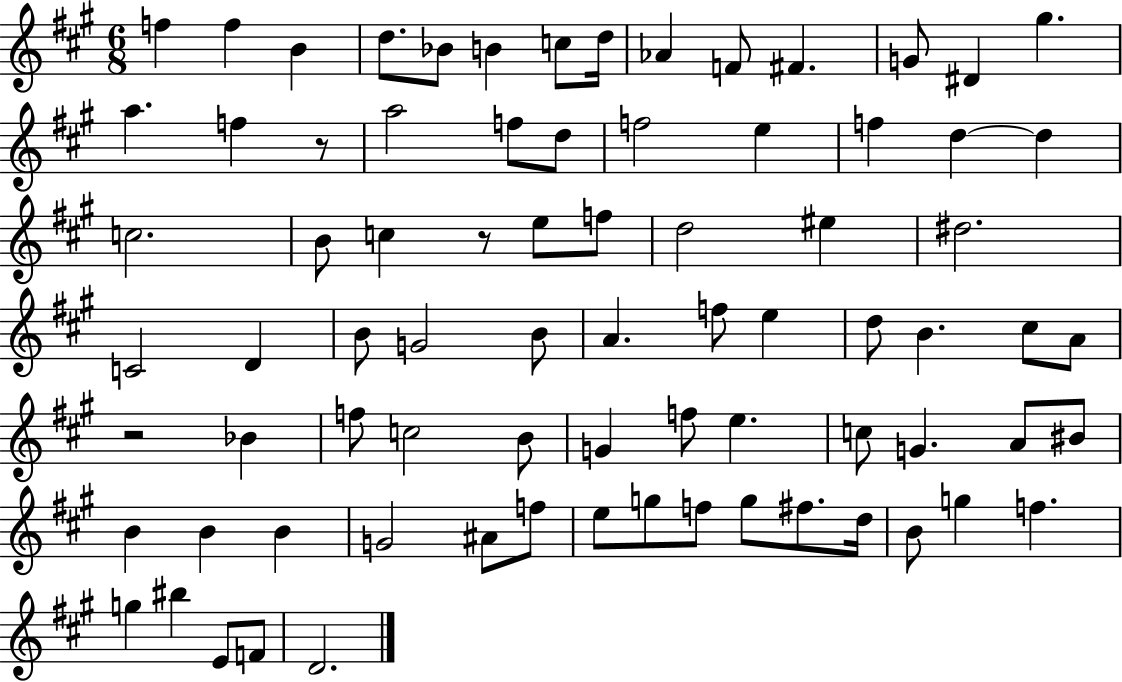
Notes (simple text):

F5/q F5/q B4/q D5/e. Bb4/e B4/q C5/e D5/s Ab4/q F4/e F#4/q. G4/e D#4/q G#5/q. A5/q. F5/q R/e A5/h F5/e D5/e F5/h E5/q F5/q D5/q D5/q C5/h. B4/e C5/q R/e E5/e F5/e D5/h E#5/q D#5/h. C4/h D4/q B4/e G4/h B4/e A4/q. F5/e E5/q D5/e B4/q. C#5/e A4/e R/h Bb4/q F5/e C5/h B4/e G4/q F5/e E5/q. C5/e G4/q. A4/e B#4/e B4/q B4/q B4/q G4/h A#4/e F5/e E5/e G5/e F5/e G5/e F#5/e. D5/s B4/e G5/q F5/q. G5/q B#5/q E4/e F4/e D4/h.